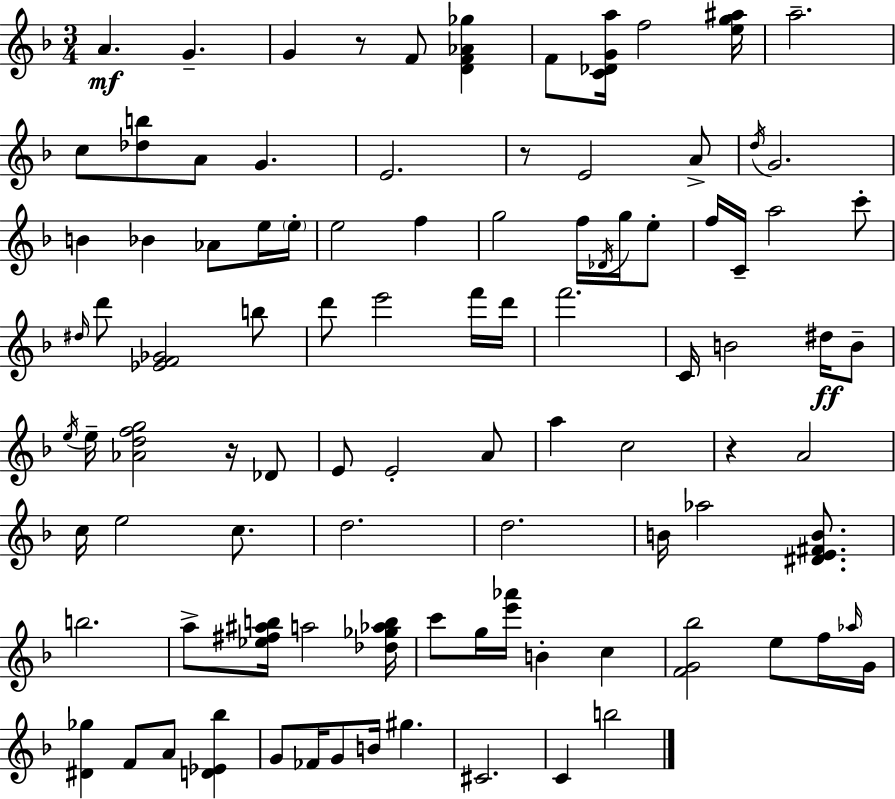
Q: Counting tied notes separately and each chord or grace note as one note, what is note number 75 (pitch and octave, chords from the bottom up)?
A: B4